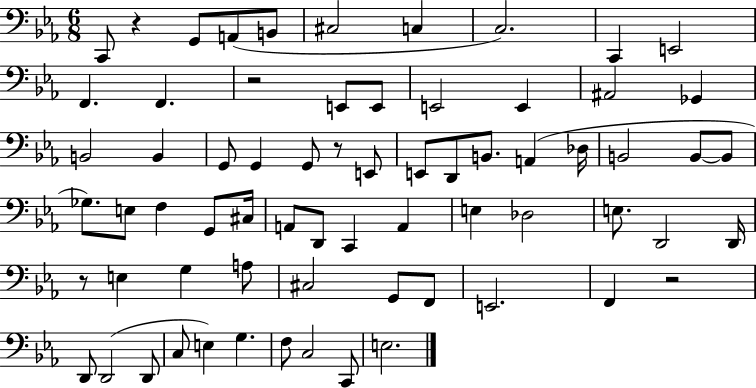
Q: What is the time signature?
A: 6/8